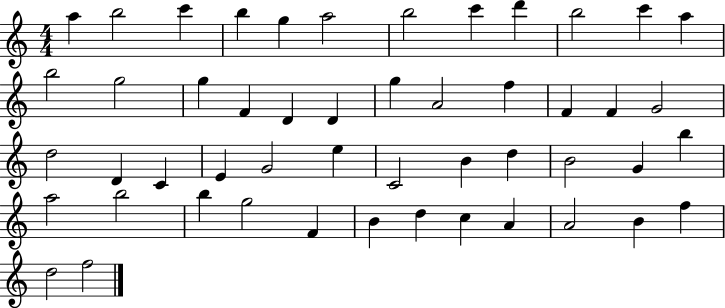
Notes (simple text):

A5/q B5/h C6/q B5/q G5/q A5/h B5/h C6/q D6/q B5/h C6/q A5/q B5/h G5/h G5/q F4/q D4/q D4/q G5/q A4/h F5/q F4/q F4/q G4/h D5/h D4/q C4/q E4/q G4/h E5/q C4/h B4/q D5/q B4/h G4/q B5/q A5/h B5/h B5/q G5/h F4/q B4/q D5/q C5/q A4/q A4/h B4/q F5/q D5/h F5/h